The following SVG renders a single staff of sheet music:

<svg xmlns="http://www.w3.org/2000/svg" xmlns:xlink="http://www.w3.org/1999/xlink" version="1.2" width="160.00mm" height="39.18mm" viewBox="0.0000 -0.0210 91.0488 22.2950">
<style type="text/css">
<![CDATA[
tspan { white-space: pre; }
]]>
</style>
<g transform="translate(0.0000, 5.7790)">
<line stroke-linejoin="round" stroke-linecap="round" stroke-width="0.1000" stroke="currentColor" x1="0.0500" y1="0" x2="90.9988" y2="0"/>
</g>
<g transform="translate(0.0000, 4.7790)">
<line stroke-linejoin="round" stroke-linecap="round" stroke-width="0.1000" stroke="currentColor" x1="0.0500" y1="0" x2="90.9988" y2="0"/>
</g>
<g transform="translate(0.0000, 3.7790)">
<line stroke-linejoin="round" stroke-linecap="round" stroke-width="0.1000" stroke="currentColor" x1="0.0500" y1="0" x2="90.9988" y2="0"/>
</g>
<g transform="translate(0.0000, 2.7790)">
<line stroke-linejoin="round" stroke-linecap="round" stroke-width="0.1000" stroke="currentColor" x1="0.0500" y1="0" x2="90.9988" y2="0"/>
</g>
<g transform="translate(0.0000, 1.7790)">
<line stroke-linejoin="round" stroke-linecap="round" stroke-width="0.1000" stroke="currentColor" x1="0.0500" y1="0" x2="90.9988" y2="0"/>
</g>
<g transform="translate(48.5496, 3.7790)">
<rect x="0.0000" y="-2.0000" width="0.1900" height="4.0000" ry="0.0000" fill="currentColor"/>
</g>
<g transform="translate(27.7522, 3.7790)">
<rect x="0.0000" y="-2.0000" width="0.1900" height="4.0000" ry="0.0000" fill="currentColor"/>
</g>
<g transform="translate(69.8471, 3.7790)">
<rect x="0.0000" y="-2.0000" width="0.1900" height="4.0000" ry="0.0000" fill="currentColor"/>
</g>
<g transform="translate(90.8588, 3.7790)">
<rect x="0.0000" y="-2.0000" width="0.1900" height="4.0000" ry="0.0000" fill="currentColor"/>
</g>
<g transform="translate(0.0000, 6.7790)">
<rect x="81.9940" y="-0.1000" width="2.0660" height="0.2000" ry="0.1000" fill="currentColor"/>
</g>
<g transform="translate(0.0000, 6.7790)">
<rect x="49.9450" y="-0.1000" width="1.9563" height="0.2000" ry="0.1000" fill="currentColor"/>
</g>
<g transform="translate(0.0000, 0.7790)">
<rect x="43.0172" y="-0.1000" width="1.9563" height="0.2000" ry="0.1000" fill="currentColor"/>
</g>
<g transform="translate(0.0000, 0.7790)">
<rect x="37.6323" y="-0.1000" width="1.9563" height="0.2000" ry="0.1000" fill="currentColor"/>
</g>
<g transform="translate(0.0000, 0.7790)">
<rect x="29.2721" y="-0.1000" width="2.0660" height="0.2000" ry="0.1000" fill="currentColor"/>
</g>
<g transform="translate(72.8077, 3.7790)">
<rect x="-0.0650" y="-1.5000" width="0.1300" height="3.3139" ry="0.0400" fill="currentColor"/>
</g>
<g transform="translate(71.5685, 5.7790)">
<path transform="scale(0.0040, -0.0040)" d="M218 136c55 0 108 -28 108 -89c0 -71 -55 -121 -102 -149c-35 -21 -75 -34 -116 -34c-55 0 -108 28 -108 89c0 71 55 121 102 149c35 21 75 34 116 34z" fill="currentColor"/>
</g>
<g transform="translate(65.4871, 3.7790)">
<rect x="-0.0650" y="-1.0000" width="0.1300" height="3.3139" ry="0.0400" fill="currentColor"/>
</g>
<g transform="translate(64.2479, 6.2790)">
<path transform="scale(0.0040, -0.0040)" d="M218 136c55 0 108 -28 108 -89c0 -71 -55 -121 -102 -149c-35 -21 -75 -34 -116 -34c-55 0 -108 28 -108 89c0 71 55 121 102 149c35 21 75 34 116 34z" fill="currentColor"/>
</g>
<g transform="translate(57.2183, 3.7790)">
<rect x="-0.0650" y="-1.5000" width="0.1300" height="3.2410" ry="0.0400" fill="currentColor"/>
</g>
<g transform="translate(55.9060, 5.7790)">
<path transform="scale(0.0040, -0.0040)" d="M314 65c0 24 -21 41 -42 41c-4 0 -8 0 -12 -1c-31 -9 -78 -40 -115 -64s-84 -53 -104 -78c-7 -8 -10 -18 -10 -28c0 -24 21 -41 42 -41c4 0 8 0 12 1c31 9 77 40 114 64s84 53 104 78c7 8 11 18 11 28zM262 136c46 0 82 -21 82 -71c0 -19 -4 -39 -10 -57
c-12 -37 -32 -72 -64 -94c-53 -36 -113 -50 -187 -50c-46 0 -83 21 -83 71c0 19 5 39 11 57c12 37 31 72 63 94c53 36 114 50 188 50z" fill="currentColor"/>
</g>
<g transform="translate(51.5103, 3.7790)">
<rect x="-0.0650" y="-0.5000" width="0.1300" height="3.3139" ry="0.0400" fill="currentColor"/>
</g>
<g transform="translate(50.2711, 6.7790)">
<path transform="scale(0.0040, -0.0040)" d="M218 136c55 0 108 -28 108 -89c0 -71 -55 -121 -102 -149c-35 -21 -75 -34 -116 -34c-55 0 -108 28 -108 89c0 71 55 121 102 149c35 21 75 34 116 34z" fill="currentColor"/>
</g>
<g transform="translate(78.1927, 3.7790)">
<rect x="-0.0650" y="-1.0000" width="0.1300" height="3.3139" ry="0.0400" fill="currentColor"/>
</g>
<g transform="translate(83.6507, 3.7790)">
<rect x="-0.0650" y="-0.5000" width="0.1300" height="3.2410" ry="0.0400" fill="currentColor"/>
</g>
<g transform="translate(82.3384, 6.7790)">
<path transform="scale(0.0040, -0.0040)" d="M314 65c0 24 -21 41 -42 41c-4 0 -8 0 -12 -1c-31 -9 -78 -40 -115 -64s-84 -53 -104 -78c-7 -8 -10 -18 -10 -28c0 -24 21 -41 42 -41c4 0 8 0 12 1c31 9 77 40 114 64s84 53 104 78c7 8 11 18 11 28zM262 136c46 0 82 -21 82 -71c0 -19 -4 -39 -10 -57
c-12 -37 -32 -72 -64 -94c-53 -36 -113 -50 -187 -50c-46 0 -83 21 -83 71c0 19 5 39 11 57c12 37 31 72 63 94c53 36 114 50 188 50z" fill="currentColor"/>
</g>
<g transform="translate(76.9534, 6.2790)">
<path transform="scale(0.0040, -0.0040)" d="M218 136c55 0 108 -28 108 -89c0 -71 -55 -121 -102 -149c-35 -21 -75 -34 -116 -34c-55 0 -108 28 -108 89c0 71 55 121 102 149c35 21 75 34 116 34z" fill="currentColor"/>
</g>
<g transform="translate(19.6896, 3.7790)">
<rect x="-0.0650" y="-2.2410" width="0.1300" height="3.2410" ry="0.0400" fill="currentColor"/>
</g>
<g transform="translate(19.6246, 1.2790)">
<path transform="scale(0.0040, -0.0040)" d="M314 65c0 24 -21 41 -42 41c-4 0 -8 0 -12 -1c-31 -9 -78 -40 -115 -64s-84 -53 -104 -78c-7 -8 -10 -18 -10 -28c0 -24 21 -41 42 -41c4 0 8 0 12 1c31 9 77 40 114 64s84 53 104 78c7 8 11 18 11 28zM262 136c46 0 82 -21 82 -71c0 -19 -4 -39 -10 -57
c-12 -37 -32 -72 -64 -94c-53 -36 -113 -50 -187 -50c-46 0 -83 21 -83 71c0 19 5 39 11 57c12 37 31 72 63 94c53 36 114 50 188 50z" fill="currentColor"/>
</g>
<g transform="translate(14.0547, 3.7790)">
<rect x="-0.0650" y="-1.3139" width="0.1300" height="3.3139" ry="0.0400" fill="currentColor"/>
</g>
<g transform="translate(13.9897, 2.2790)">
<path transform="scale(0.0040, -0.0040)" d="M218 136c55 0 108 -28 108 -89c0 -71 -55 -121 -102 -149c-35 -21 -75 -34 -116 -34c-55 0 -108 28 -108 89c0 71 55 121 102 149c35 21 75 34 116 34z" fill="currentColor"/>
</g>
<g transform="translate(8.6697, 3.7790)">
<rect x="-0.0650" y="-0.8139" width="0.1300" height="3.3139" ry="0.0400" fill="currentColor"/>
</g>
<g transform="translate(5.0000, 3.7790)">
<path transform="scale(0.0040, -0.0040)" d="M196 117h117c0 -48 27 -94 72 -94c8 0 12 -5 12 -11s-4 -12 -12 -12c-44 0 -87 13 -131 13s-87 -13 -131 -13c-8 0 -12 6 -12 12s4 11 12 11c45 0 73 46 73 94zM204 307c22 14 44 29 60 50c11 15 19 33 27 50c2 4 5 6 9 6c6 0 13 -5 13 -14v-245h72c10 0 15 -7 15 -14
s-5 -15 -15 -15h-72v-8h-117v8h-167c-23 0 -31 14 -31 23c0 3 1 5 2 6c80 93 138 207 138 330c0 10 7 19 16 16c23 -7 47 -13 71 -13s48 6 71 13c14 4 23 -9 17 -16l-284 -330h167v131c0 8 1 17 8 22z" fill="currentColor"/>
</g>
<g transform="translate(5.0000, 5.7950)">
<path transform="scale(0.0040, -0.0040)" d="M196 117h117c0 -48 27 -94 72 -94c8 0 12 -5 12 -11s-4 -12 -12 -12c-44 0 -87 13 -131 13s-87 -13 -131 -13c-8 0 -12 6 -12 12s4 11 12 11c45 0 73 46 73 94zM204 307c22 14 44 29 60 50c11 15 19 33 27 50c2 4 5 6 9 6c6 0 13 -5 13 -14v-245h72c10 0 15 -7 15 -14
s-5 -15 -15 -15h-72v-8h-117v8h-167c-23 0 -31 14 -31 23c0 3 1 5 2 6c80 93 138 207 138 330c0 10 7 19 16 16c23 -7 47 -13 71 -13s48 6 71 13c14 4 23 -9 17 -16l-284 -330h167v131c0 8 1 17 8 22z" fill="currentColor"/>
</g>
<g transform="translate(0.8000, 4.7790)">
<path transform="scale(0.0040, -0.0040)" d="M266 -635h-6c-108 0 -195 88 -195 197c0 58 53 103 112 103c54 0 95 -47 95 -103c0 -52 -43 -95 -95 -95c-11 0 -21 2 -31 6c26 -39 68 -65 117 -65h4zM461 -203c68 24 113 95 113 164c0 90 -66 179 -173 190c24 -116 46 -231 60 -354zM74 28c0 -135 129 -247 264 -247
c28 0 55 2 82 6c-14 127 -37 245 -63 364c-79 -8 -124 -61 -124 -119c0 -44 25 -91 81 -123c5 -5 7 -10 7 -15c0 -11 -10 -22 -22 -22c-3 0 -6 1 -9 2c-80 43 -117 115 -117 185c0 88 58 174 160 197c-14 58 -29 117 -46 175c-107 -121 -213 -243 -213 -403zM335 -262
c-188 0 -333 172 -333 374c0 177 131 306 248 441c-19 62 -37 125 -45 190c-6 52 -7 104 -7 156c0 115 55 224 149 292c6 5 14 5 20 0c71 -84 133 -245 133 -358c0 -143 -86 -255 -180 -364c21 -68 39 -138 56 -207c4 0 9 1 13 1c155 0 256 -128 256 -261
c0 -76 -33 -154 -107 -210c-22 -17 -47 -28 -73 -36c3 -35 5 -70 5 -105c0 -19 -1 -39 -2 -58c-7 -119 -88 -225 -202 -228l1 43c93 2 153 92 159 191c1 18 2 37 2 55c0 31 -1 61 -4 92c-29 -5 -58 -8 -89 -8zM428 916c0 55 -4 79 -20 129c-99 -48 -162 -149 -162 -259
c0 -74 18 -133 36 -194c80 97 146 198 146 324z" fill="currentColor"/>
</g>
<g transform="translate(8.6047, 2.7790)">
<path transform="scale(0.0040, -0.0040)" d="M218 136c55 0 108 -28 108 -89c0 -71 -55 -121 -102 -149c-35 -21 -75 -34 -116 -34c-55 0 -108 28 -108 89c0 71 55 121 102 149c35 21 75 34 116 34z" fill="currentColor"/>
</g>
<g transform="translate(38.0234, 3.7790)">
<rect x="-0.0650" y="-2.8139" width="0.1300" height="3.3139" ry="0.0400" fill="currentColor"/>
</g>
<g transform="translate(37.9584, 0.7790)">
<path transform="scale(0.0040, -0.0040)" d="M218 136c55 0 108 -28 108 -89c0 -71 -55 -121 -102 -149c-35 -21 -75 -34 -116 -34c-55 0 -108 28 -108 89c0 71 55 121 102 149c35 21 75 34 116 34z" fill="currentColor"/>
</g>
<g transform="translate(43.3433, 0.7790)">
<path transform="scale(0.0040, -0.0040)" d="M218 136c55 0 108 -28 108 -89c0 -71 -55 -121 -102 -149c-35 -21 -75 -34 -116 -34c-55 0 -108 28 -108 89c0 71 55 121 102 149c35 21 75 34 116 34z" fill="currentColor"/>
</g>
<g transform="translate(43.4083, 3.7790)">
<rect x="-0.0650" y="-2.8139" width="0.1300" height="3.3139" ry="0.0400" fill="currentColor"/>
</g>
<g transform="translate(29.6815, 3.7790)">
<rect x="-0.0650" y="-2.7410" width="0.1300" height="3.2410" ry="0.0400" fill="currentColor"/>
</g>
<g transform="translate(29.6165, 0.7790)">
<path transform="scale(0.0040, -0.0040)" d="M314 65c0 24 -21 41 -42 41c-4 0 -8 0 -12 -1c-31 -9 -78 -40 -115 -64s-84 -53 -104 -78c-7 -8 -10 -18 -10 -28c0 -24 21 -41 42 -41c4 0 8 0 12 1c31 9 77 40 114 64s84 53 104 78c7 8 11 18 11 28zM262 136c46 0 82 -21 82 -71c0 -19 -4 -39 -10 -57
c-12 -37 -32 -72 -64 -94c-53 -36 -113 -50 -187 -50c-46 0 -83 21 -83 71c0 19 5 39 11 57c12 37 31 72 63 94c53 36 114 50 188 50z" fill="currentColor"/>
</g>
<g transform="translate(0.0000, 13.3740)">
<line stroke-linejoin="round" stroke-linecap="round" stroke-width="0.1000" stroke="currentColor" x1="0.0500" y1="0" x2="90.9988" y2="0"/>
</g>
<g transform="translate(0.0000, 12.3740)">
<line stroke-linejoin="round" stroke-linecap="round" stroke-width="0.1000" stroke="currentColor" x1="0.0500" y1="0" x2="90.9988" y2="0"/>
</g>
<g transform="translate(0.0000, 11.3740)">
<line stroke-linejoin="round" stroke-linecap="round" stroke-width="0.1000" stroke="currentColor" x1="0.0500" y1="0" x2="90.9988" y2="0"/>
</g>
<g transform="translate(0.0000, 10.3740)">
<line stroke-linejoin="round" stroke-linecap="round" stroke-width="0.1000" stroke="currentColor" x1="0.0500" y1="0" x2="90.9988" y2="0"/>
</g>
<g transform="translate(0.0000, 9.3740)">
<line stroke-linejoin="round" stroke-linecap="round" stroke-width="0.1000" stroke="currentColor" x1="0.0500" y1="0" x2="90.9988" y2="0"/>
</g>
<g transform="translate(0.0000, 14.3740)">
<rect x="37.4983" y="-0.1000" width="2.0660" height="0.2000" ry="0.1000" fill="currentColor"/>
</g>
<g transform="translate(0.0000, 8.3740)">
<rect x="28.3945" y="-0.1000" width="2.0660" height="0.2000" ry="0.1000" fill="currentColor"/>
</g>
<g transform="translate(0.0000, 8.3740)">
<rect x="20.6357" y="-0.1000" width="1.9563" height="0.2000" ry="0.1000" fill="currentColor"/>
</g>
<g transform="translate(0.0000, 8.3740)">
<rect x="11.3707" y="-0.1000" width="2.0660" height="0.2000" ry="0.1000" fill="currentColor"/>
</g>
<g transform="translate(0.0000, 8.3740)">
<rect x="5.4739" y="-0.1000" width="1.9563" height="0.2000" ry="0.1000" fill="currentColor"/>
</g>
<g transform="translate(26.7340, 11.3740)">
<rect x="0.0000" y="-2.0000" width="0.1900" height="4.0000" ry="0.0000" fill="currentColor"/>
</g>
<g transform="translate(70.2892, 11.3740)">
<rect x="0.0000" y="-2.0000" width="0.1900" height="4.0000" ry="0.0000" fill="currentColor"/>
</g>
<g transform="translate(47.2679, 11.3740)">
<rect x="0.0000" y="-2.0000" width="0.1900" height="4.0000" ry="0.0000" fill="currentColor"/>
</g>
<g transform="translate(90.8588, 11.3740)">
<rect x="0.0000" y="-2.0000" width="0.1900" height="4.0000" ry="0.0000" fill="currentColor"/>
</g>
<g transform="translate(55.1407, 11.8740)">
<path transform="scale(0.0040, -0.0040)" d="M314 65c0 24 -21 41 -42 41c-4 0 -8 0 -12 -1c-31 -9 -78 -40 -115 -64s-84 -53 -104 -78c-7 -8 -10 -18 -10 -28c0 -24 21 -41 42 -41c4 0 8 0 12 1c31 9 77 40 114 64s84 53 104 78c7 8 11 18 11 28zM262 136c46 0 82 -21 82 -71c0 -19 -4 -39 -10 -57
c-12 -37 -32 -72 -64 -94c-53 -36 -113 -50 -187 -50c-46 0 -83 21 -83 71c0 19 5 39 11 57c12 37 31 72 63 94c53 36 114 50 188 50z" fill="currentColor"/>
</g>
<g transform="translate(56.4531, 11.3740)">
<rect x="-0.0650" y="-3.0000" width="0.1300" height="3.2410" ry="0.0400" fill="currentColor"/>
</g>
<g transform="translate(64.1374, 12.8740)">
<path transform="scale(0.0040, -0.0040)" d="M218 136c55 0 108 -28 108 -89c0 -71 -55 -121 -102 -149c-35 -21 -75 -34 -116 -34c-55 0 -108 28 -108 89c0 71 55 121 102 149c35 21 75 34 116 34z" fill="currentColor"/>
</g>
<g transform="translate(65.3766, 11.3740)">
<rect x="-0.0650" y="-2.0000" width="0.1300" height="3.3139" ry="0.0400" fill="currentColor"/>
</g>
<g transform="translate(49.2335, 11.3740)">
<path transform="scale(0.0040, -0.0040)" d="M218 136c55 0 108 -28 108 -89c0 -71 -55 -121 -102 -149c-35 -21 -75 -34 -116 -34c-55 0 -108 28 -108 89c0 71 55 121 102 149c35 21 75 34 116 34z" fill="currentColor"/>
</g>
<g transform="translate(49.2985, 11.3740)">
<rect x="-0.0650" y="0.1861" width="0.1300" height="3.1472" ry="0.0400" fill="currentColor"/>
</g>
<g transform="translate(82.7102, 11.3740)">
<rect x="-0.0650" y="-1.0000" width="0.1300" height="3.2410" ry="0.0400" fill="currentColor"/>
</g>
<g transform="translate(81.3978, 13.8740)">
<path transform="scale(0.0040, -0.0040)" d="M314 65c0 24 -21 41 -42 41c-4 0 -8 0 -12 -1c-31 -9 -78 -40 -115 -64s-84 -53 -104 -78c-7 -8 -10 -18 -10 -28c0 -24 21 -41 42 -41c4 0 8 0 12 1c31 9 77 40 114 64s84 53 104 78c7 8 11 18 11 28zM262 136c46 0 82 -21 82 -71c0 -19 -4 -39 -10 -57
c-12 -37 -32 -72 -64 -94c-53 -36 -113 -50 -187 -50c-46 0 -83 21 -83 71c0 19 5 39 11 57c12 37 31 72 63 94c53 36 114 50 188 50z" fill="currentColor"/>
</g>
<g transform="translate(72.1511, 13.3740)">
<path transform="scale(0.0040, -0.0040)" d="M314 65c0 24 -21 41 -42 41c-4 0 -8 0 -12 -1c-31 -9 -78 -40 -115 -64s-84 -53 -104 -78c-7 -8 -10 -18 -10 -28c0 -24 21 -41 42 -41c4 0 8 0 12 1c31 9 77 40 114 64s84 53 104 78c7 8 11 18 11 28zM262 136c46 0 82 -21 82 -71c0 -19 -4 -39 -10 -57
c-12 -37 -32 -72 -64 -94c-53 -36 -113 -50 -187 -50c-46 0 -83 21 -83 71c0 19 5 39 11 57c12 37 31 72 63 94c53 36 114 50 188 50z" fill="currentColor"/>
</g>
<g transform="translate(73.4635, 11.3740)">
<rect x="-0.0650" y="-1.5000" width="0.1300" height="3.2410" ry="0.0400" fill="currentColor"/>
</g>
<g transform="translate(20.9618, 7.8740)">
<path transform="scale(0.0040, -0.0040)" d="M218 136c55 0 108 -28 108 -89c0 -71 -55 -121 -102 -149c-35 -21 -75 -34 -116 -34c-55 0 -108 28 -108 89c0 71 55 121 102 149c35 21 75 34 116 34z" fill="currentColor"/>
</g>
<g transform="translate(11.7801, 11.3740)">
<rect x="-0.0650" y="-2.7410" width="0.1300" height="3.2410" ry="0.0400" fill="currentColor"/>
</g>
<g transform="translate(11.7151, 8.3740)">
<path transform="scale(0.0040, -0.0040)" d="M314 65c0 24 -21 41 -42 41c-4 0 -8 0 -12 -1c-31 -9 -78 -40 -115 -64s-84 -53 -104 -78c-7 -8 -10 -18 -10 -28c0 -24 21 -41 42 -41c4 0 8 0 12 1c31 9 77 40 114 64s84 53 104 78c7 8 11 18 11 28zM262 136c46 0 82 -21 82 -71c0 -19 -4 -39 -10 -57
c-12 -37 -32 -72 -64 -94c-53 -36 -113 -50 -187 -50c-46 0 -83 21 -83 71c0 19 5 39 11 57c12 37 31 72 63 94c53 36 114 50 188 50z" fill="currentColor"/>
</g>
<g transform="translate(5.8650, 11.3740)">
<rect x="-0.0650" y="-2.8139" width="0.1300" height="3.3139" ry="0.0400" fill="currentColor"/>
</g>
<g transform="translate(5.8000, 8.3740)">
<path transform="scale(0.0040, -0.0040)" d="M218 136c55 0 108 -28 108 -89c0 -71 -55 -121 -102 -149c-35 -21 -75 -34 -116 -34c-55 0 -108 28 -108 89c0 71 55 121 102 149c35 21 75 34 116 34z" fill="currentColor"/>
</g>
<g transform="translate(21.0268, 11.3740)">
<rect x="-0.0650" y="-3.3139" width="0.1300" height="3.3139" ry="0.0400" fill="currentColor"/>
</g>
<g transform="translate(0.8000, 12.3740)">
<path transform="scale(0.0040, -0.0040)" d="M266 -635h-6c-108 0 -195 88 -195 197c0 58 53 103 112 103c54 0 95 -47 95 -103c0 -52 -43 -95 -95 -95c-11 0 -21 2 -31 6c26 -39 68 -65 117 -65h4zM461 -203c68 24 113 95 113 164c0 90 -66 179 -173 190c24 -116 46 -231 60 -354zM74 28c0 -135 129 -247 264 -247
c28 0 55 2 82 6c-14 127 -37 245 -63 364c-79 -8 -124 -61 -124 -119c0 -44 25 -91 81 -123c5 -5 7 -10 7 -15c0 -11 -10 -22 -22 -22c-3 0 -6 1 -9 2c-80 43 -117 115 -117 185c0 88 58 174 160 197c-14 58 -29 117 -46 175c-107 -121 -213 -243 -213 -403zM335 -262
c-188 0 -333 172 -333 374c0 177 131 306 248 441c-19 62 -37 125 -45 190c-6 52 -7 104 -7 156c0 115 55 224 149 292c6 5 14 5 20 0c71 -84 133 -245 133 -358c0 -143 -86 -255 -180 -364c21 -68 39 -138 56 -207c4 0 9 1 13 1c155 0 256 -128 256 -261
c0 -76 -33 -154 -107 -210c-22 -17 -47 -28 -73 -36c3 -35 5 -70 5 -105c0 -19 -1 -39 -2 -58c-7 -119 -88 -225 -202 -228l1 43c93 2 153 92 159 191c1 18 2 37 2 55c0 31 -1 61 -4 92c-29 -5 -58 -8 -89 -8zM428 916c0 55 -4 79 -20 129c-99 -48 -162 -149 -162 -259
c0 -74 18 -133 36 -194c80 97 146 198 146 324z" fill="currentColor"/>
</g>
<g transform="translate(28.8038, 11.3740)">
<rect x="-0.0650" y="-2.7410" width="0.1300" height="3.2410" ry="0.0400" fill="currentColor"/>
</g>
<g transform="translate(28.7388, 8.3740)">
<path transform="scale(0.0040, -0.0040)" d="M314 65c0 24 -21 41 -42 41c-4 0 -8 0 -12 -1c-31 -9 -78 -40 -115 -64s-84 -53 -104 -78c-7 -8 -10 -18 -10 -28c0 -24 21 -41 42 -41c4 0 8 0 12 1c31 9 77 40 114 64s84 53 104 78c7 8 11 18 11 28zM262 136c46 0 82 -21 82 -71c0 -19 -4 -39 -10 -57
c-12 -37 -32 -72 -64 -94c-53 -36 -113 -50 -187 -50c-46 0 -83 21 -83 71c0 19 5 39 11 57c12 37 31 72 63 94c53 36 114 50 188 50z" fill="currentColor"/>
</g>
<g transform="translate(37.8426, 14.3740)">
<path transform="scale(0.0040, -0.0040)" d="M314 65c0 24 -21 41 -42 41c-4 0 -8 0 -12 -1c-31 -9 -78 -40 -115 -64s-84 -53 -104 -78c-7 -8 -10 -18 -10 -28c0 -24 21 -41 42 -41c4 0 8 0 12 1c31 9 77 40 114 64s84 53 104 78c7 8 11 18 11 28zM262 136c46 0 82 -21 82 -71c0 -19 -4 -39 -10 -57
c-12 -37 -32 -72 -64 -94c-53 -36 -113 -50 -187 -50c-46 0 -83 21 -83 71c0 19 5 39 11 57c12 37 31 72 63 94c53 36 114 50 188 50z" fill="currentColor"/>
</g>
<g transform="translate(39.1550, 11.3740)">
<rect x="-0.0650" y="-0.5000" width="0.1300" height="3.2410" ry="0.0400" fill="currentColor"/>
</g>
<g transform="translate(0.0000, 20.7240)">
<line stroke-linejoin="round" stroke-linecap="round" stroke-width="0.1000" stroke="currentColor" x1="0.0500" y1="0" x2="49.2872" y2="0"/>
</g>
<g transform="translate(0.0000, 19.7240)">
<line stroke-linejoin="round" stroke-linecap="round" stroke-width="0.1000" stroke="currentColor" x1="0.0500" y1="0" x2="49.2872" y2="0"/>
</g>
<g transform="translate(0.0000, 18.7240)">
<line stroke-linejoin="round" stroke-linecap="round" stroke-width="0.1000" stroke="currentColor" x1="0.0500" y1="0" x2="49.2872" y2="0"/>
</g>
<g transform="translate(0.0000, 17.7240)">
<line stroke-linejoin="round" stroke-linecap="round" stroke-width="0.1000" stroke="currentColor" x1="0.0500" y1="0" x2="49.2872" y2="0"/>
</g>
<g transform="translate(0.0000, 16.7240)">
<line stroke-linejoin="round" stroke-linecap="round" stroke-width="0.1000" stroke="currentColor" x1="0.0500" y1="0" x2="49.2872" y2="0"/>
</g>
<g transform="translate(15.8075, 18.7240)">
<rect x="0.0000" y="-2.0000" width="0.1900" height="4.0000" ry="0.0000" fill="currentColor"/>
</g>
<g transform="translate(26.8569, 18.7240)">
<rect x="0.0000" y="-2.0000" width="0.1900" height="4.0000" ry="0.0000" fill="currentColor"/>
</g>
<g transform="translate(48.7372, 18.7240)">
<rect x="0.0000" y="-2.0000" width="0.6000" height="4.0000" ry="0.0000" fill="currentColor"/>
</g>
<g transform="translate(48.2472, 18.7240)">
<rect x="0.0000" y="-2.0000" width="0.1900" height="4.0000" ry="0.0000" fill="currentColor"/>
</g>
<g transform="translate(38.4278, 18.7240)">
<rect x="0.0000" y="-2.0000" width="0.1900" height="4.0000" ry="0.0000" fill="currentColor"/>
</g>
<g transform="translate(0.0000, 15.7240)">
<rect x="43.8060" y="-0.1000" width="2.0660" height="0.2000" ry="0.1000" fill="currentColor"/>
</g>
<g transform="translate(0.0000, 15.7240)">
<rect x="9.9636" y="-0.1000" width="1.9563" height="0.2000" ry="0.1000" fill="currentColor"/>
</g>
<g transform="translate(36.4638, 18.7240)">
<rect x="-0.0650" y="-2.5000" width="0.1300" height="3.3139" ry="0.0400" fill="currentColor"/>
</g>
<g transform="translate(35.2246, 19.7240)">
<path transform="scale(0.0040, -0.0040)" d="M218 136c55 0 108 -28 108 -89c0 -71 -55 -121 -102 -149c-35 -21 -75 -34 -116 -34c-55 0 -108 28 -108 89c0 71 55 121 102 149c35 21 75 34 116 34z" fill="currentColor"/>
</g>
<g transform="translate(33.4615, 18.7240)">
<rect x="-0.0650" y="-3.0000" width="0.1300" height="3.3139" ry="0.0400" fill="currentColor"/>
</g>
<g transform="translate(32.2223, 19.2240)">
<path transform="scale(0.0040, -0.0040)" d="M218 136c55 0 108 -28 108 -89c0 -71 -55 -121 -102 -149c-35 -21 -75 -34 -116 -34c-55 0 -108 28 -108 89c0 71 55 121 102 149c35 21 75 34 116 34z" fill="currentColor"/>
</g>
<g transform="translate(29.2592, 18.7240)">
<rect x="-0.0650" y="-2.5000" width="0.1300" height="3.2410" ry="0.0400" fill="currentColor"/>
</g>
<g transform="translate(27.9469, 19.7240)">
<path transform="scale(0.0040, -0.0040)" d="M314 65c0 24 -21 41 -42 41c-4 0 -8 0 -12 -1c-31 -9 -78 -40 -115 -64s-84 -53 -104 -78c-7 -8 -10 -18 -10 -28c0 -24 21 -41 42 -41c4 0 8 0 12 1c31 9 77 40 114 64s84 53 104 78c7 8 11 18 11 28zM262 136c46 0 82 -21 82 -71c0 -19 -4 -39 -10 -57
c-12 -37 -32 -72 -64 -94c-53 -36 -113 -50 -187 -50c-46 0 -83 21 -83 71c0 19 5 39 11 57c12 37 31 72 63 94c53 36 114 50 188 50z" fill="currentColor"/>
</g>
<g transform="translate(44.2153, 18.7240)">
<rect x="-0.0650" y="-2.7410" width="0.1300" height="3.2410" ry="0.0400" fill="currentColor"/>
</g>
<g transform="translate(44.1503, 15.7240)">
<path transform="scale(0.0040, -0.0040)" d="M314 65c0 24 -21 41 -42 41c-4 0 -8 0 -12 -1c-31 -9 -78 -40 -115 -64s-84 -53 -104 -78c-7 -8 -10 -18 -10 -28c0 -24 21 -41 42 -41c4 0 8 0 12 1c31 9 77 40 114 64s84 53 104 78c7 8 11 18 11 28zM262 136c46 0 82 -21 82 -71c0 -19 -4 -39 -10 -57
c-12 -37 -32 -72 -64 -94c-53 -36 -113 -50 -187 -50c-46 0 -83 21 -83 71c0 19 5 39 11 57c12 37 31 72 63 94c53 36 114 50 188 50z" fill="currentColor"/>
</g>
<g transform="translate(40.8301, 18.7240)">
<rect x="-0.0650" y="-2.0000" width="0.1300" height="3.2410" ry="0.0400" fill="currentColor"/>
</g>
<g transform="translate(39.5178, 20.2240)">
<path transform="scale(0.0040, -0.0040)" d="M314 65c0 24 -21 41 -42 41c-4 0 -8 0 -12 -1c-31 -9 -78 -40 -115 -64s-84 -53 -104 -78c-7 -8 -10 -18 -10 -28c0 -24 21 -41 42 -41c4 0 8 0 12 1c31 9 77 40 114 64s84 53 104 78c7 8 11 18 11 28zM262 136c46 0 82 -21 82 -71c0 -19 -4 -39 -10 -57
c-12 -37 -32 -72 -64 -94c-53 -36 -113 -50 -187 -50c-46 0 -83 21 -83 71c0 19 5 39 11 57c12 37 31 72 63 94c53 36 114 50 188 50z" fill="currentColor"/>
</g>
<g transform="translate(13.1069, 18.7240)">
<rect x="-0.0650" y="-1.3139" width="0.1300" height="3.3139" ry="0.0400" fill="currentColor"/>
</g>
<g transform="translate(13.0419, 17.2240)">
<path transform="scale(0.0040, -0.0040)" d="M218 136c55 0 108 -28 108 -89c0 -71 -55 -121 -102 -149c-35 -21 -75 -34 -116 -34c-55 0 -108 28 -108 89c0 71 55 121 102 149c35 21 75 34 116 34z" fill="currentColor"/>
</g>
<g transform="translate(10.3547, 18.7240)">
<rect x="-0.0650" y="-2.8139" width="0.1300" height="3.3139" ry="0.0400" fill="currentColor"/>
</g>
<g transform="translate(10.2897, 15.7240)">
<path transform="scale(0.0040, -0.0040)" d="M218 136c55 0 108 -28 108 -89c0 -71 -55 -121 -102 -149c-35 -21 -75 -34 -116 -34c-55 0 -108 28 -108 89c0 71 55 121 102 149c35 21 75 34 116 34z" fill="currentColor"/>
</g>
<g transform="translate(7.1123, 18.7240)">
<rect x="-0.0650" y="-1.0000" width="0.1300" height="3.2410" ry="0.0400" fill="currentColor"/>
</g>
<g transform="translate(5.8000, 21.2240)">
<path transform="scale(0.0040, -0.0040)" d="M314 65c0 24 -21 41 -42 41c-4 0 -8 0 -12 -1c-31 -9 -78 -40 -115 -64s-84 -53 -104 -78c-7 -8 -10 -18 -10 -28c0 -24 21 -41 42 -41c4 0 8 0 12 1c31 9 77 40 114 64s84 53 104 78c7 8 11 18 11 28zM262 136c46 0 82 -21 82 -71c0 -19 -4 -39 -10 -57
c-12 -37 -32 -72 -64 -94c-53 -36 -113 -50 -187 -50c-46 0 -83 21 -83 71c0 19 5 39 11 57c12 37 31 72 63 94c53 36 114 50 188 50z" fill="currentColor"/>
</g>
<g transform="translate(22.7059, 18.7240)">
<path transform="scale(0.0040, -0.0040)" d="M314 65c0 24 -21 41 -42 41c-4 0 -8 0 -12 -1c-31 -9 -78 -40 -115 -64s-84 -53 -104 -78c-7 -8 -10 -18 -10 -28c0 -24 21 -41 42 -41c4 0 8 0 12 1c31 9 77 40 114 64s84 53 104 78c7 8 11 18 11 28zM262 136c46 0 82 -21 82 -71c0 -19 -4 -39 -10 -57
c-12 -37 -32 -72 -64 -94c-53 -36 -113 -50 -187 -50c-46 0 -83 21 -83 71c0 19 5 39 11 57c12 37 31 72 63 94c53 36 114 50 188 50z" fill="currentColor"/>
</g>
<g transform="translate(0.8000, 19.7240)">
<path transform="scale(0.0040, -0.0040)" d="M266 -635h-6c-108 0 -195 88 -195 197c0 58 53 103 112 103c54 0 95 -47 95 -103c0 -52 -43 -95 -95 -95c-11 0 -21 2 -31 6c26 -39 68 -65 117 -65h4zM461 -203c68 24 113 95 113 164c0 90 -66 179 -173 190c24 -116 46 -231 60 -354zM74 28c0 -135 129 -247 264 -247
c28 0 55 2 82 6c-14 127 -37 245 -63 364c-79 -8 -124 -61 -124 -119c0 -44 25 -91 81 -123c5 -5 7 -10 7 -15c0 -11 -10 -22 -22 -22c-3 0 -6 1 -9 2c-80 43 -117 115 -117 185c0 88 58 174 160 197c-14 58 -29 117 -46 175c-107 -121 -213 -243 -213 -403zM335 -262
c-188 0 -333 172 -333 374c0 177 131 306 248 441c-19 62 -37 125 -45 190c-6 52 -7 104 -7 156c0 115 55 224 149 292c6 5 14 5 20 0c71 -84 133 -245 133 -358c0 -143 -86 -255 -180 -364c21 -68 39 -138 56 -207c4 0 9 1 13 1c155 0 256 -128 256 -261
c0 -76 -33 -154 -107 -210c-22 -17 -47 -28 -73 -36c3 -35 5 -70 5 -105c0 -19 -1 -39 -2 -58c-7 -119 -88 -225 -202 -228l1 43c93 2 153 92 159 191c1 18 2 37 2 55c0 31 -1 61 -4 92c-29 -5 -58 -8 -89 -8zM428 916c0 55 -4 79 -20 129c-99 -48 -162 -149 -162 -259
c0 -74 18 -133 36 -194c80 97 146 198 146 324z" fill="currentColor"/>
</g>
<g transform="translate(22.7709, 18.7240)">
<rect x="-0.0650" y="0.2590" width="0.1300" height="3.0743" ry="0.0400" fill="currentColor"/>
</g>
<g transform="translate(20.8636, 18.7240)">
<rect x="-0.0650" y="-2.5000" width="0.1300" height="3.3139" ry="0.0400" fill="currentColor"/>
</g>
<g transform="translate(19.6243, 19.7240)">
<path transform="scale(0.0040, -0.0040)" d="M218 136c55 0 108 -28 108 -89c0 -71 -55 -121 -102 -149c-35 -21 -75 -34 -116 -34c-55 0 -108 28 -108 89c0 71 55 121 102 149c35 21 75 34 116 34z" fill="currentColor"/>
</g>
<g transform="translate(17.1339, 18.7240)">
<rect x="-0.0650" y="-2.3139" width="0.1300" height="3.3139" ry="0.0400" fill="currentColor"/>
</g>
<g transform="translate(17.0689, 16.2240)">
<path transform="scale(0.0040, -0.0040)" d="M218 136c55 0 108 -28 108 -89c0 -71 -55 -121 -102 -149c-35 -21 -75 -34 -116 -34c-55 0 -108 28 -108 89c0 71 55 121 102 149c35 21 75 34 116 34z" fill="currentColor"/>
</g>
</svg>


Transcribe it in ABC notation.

X:1
T:
M:4/4
L:1/8
K:C
d2 e2 g4 | a4 a2 a2 | C2 E4 D2 | E2 D2 C4 |
a2 a4 b2 | a4 C4 | B2 A4 F2 | E4 D4 |
D4 a2 e2 | g2 G2 B4 | G4 A2 G2 | F4 a4 |]